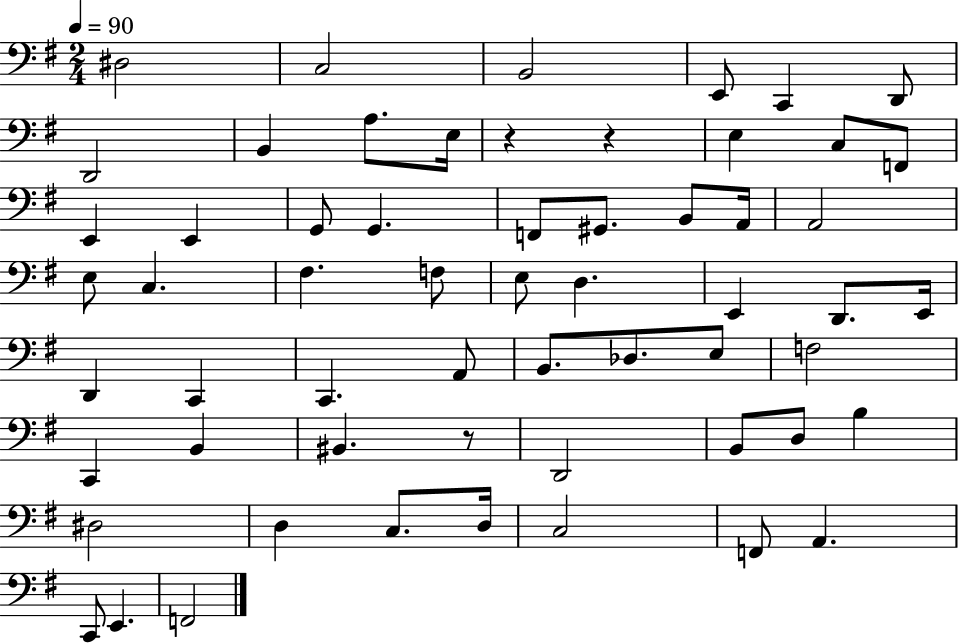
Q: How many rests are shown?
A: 3